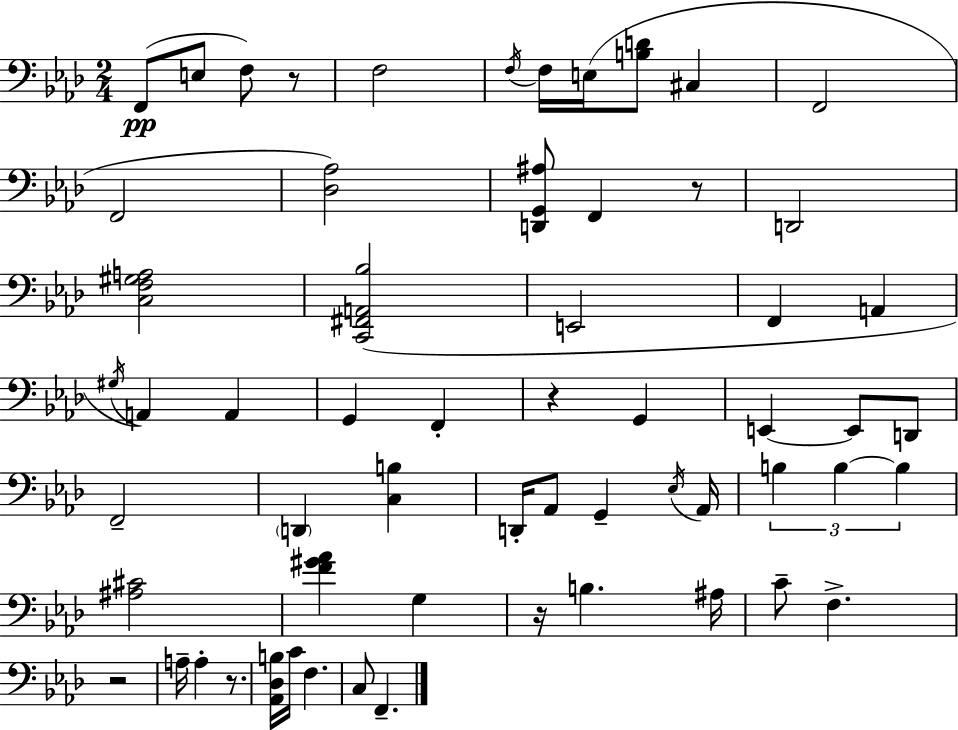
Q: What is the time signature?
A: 2/4